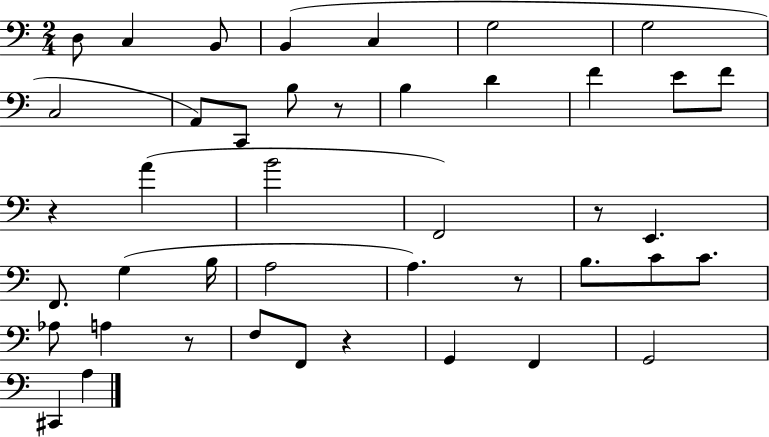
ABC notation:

X:1
T:
M:2/4
L:1/8
K:C clef=bass
D, C,2 B,, | (B,,2 C,2 | G,4 | G,4 |
C,4 | A,,) C,, B, z | B,2 D2 | F2 E F |
z2 (A2 | B4 | F,,4) | z E,,3 |
F,,3/2 (G,2 B,/2 | A,4 | A,3) z | B,3/2 C C3/2 |
_A, =A,2 z | F, F,, z2 | G,,2 F,,2 | G,,4 |
^C,,2 A,2 |]